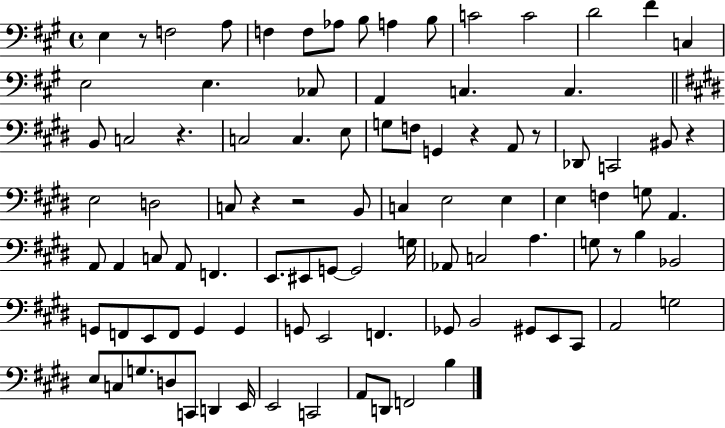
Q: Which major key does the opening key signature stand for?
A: A major